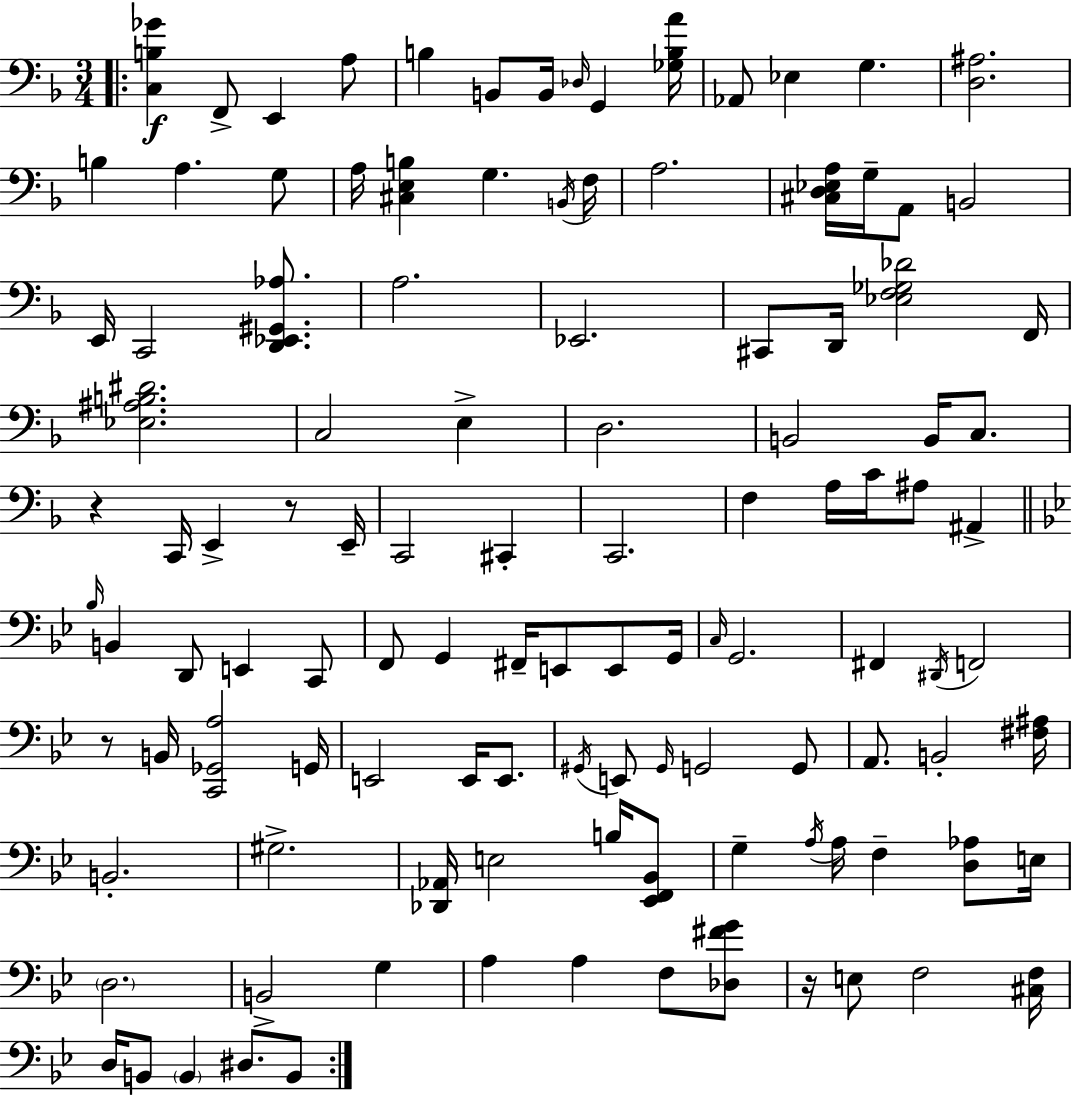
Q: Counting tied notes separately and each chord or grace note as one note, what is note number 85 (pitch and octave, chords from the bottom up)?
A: B2